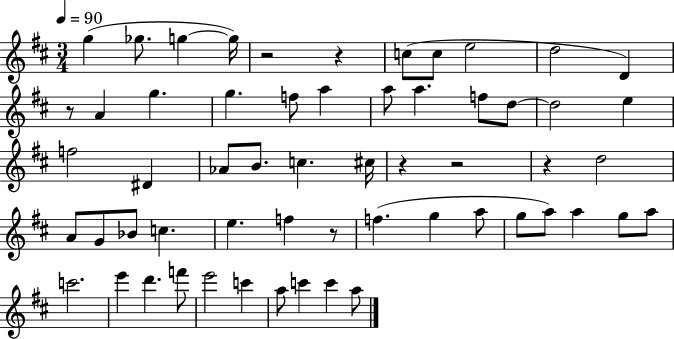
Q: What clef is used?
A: treble